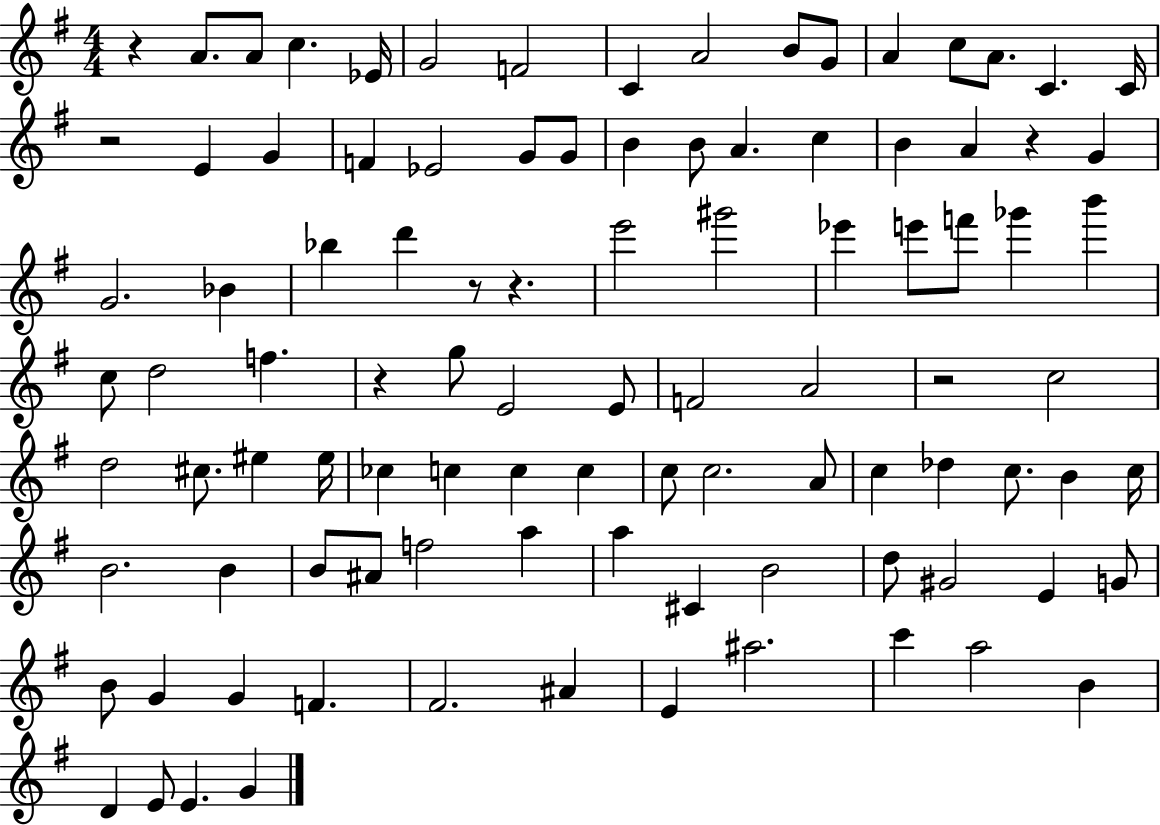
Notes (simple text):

R/q A4/e. A4/e C5/q. Eb4/s G4/h F4/h C4/q A4/h B4/e G4/e A4/q C5/e A4/e. C4/q. C4/s R/h E4/q G4/q F4/q Eb4/h G4/e G4/e B4/q B4/e A4/q. C5/q B4/q A4/q R/q G4/q G4/h. Bb4/q Bb5/q D6/q R/e R/q. E6/h G#6/h Eb6/q E6/e F6/e Gb6/q B6/q C5/e D5/h F5/q. R/q G5/e E4/h E4/e F4/h A4/h R/h C5/h D5/h C#5/e. E#5/q E#5/s Cb5/q C5/q C5/q C5/q C5/e C5/h. A4/e C5/q Db5/q C5/e. B4/q C5/s B4/h. B4/q B4/e A#4/e F5/h A5/q A5/q C#4/q B4/h D5/e G#4/h E4/q G4/e B4/e G4/q G4/q F4/q. F#4/h. A#4/q E4/q A#5/h. C6/q A5/h B4/q D4/q E4/e E4/q. G4/q